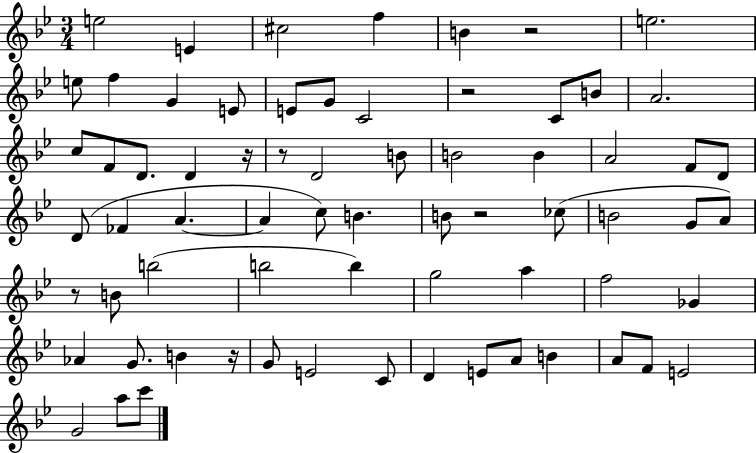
{
  \clef treble
  \numericTimeSignature
  \time 3/4
  \key bes \major
  e''2 e'4 | cis''2 f''4 | b'4 r2 | e''2. | \break e''8 f''4 g'4 e'8 | e'8 g'8 c'2 | r2 c'8 b'8 | a'2. | \break c''8 f'8 d'8. d'4 r16 | r8 d'2 b'8 | b'2 b'4 | a'2 f'8 d'8 | \break d'8( fes'4 a'4.~ | a'4 c''8) b'4. | b'8 r2 ces''8( | b'2 g'8 a'8) | \break r8 b'8 b''2( | b''2 b''4) | g''2 a''4 | f''2 ges'4 | \break aes'4 g'8. b'4 r16 | g'8 e'2 c'8 | d'4 e'8 a'8 b'4 | a'8 f'8 e'2 | \break g'2 a''8 c'''8 | \bar "|."
}